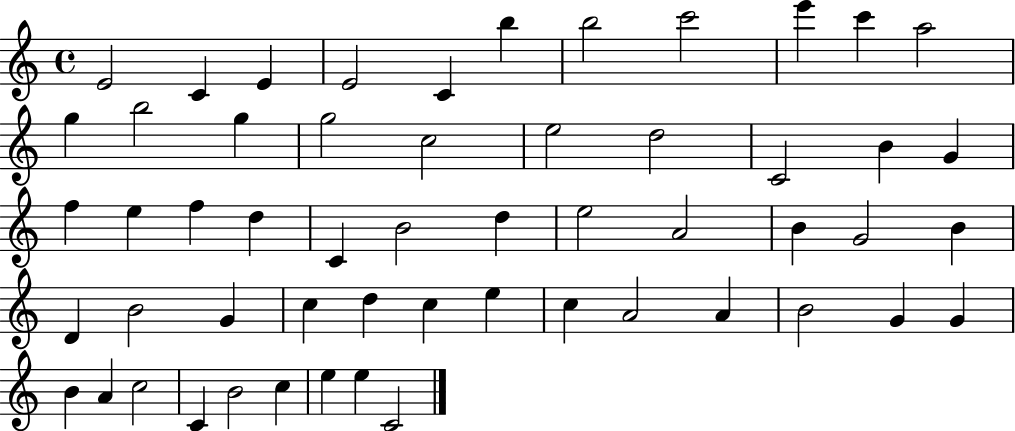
X:1
T:
M:C
L:1/8
K:C
E4 C2 E2 | E4 C2 b2 | b4 c'4 | e'2 c'2 a4 |
g2 b4 g2 | g4 c4 | e4 d4 | C4 B2 G2 |
f2 e2 f2 d2 | C2 B4 d2 | e4 A4 | B2 G4 B2 |
D2 B4 G2 | c2 d2 c2 e2 | c2 A4 A2 | B4 G2 G2 |
B2 A2 c4 | C2 B4 c2 | e2 e2 C4 |]